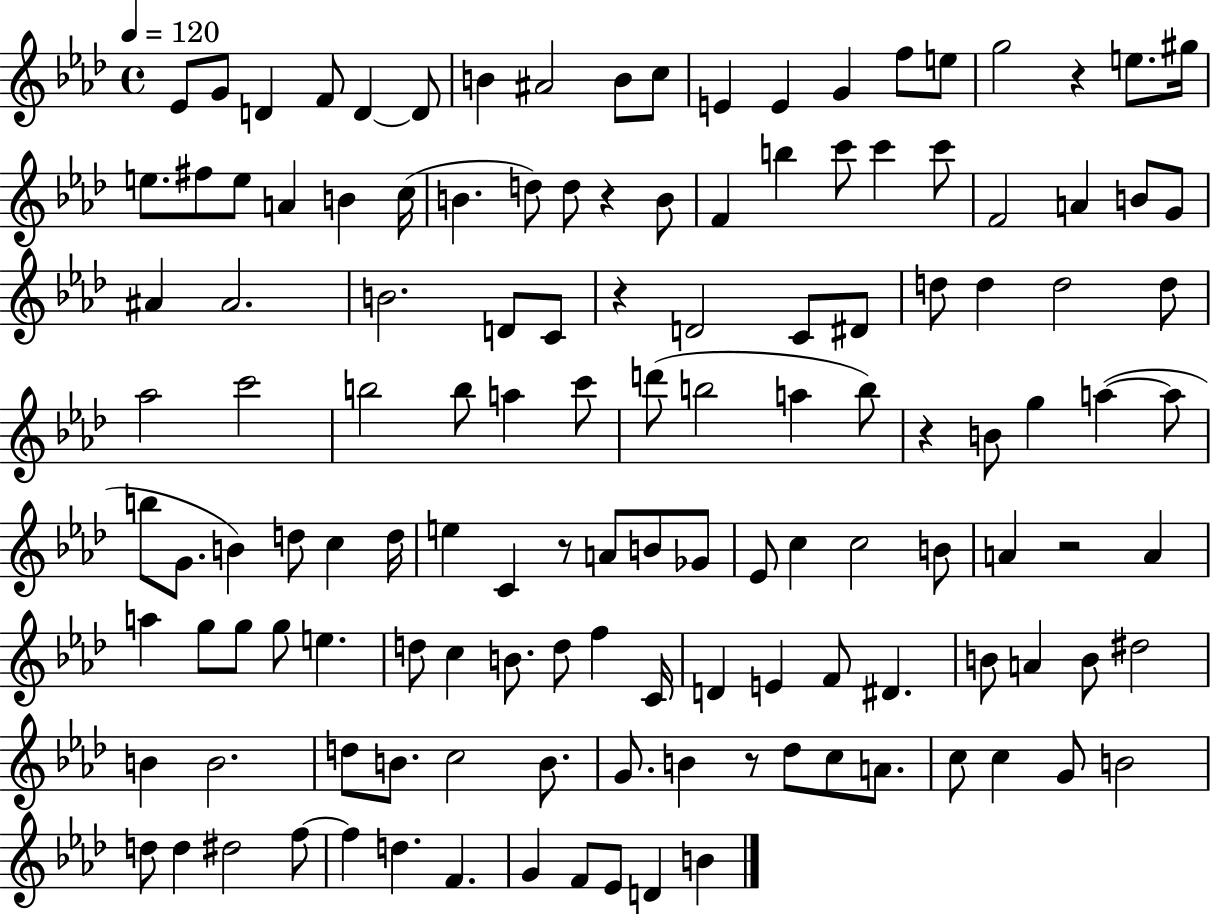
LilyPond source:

{
  \clef treble
  \time 4/4
  \defaultTimeSignature
  \key aes \major
  \tempo 4 = 120
  ees'8 g'8 d'4 f'8 d'4~ d'8 | b'4 ais'2 b'8 c''8 | e'4 e'4 g'4 f''8 e''8 | g''2 r4 e''8. gis''16 | \break e''8. fis''8 e''8 a'4 b'4 c''16( | b'4. d''8) d''8 r4 b'8 | f'4 b''4 c'''8 c'''4 c'''8 | f'2 a'4 b'8 g'8 | \break ais'4 ais'2. | b'2. d'8 c'8 | r4 d'2 c'8 dis'8 | d''8 d''4 d''2 d''8 | \break aes''2 c'''2 | b''2 b''8 a''4 c'''8 | d'''8( b''2 a''4 b''8) | r4 b'8 g''4 a''4~( a''8 | \break b''8 g'8. b'4) d''8 c''4 d''16 | e''4 c'4 r8 a'8 b'8 ges'8 | ees'8 c''4 c''2 b'8 | a'4 r2 a'4 | \break a''4 g''8 g''8 g''8 e''4. | d''8 c''4 b'8. d''8 f''4 c'16 | d'4 e'4 f'8 dis'4. | b'8 a'4 b'8 dis''2 | \break b'4 b'2. | d''8 b'8. c''2 b'8. | g'8. b'4 r8 des''8 c''8 a'8. | c''8 c''4 g'8 b'2 | \break d''8 d''4 dis''2 f''8~ | f''4 d''4. f'4. | g'4 f'8 ees'8 d'4 b'4 | \bar "|."
}